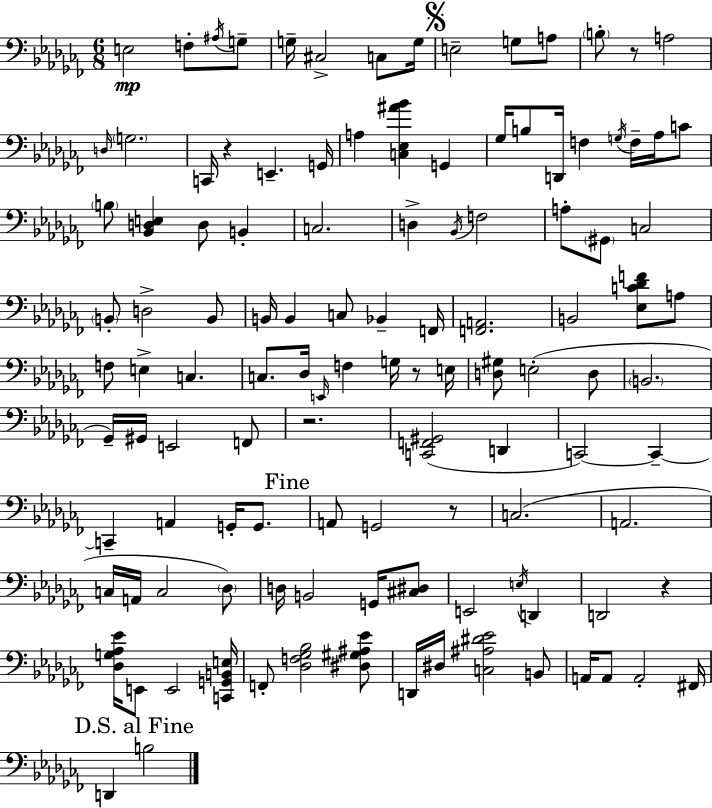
X:1
T:
M:6/8
L:1/8
K:Abm clef=bass
!mp!=E,4 .=F, {/^A,/2} !tenuto!=G, | !tenuto!=G,/2 !accent!^C,4 =C, =G,/2 !segno!| !tenuto!=E,4 =G, =A, | .=B, z =A,4 |
{=D,/2} =G,6 | =C,,/2 z2 !tenuto!=E,,3 =G,,/2 | =A,2 [=C,E,^AB]2 =G,,2 | G,/2 =B, =D,,/2 =F,2 {/=G,/2} !tenuto!=F,/2 A,/2 =C |
=B, [_B,,=D,=E,]2 =D, .=B,,2 | =C,6 | !accent!=D,2 {/B,,/2} =F,4 | .=A, ^G,, =C,4 |
.=B,, !accent!=D,4 =B,, | =B,,/2 =B,,2 =C, !tenuto!_B,,2 =F,,/2 | [=F,,=A,,]6 | =B,,4 [E,=CD=F] =A, |
=F, !accent!=E,2 =C,3 | =C,3/2 D,/2 {=E,,/2} =F,2 =G,/2 z =E,/2 | [=D,^G,] (.=E,4 =D, | =B,,6 |
!tenuto!G,,/2) ^G,,/2 =E,,4 =F,, | z6 | ([=C,,=F,,^G,,]4 =D,,2 | =C,,4-) !tenuto!=C,,2- |
!tenuto!=C,,2 =A,,2 .=G,,/2 =G,,3/2 "^Fine"| =A,, =G,,4 z | (=C,6 | =A,,6 |
=C,/2 =A,,/2 =C,4 D,) | =D,/2 =B,,4 =G,,/2 [^C,^D,] | =E,,4 {/=E,/2} =D,,2 | =D,,4 z2 |
[D,=G,A,E]/2 =E,, =E,,4 [=C,,=G,,=B,,=E,]/2 | .=F,, [D,=F,G,B,]4 [^D,^G,^A,E] | =D,,/2 ^D,/2 [=C,^A,^DE]4 =B,, | =A,,/2 =A,, .=A,,4 ^F,,/2 |
=D,,2 =B,4 "^D.S. al Fine"|]